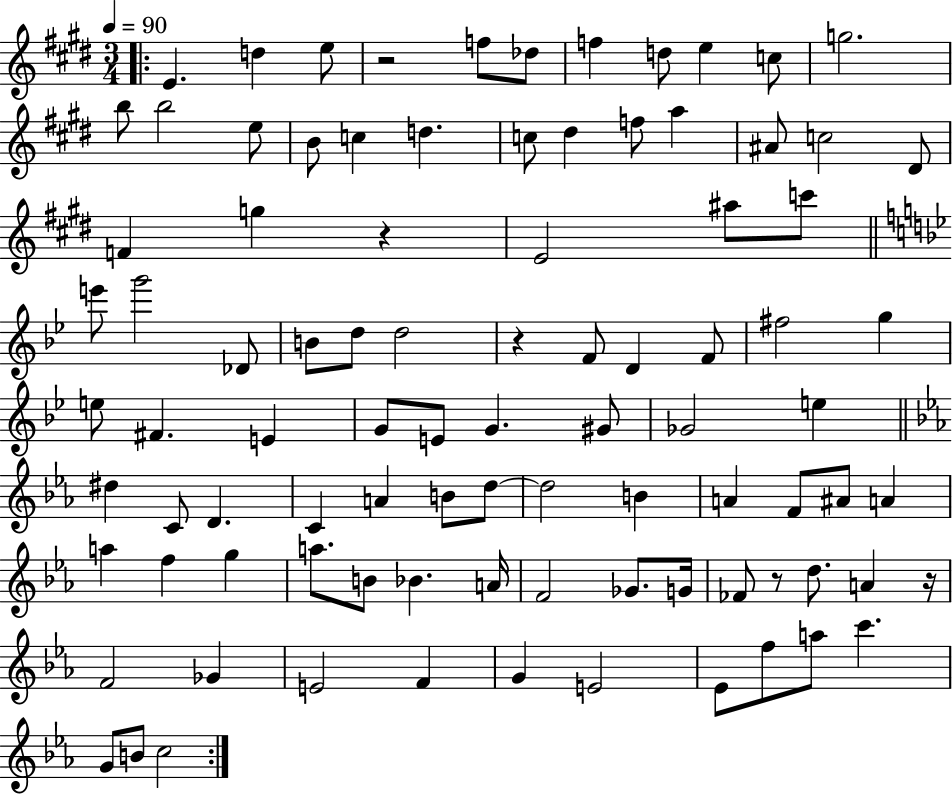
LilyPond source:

{
  \clef treble
  \numericTimeSignature
  \time 3/4
  \key e \major
  \tempo 4 = 90
  \repeat volta 2 { \bar ".|:" e'4. d''4 e''8 | r2 f''8 des''8 | f''4 d''8 e''4 c''8 | g''2. | \break b''8 b''2 e''8 | b'8 c''4 d''4. | c''8 dis''4 f''8 a''4 | ais'8 c''2 dis'8 | \break f'4 g''4 r4 | e'2 ais''8 c'''8 | \bar "||" \break \key bes \major e'''8 g'''2 des'8 | b'8 d''8 d''2 | r4 f'8 d'4 f'8 | fis''2 g''4 | \break e''8 fis'4. e'4 | g'8 e'8 g'4. gis'8 | ges'2 e''4 | \bar "||" \break \key ees \major dis''4 c'8 d'4. | c'4 a'4 b'8 d''8~ | d''2 b'4 | a'4 f'8 ais'8 a'4 | \break a''4 f''4 g''4 | a''8. b'8 bes'4. a'16 | f'2 ges'8. g'16 | fes'8 r8 d''8. a'4 r16 | \break f'2 ges'4 | e'2 f'4 | g'4 e'2 | ees'8 f''8 a''8 c'''4. | \break g'8 b'8 c''2 | }
}